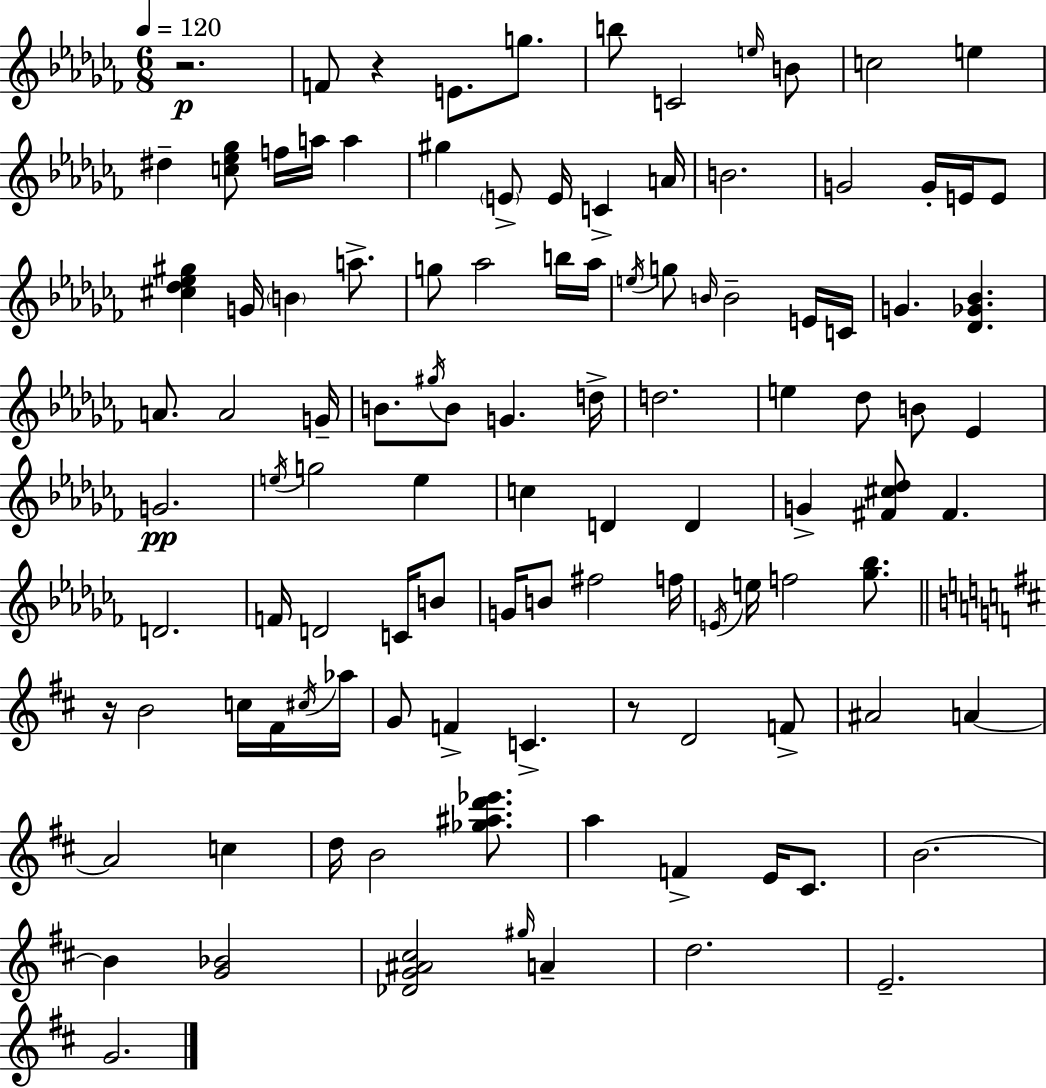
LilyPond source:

{
  \clef treble
  \numericTimeSignature
  \time 6/8
  \key aes \minor
  \tempo 4 = 120
  r2.\p | f'8 r4 e'8. g''8. | b''8 c'2 \grace { e''16 } b'8 | c''2 e''4 | \break dis''4-- <c'' ees'' ges''>8 f''16 a''16 a''4 | gis''4 \parenthesize e'8-> e'16 c'4-> a'16 | b'2. | g'2 g'16-. e'16 e'8 | \break <cis'' des'' ees'' gis''>4 g'16 \parenthesize b'4 a''8.-> | g''8 aes''2 b''16 aes''16 | \acciaccatura { e''16 } g''8 \grace { b'16 } b'2-- e'16 c'16 | g'4. <des' ges' bes'>4. | \break a'8. a'2 g'16-- | b'8. \acciaccatura { gis''16 } b'8 g'4. d''16-> | d''2. | e''4 des''8 b'8 ees'4 | \break g'2.\pp | \acciaccatura { e''16 } g''2 e''4 | c''4 d'4 d'4 | g'4-> <fis' cis'' des''>8 fis'4. | \break d'2. | f'16 d'2 c'16 b'8 | g'16 b'8 fis''2 f''16 | \acciaccatura { e'16 } e''16 f''2 <ges'' bes''>8. | \break \bar "||" \break \key d \major r16 b'2 c''16 fis'16 \acciaccatura { cis''16 } aes''16 | g'8 f'4-> c'4.-> | r8 d'2 f'8-> | ais'2 a'4~ | \break a'2 c''4 | d''16 b'2 <ges'' ais'' d''' ees'''>8. | a''4 f'4-> e'16 cis'8. | b'2.~ | \break b'4 <g' bes'>2 | <des' g' ais' cis''>2 \grace { gis''16 } a'4-- | d''2. | e'2.-- | \break g'2. | \bar "|."
}